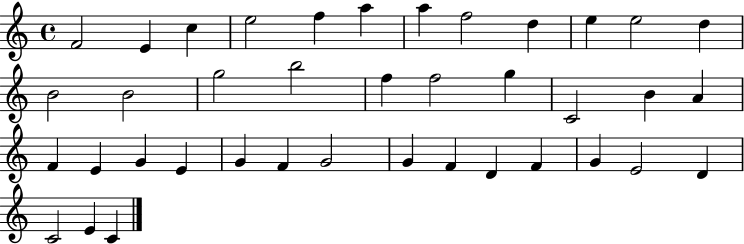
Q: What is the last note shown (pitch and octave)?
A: C4